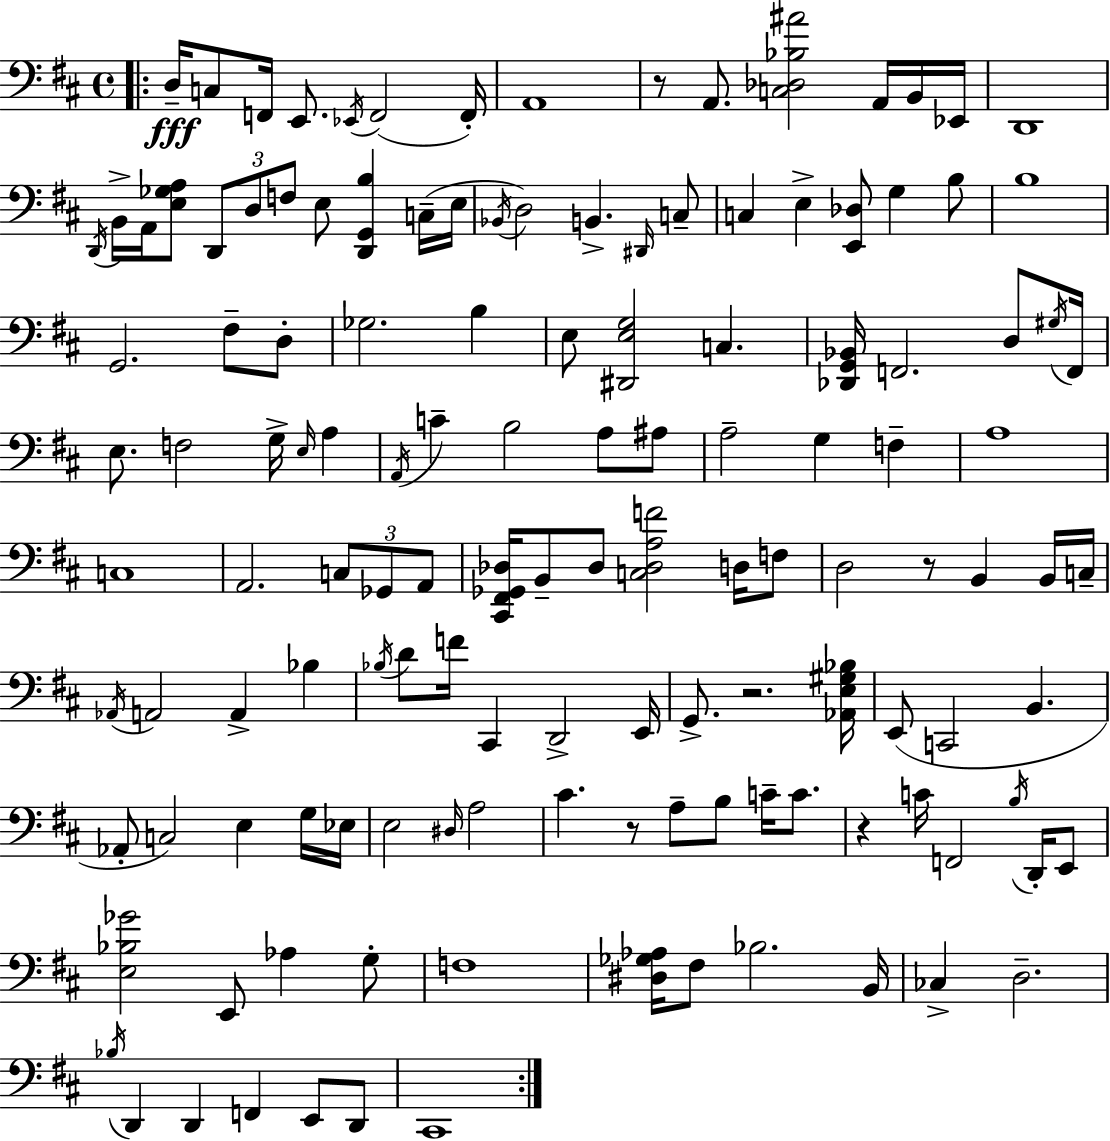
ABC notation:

X:1
T:
M:C
L:1/8
K:D clef=bass
|: !fff!!tenuto!D,/2 =C, =F,,/2 E,,3/2 {/_E,,/2} (=F,,4 .=F,,/2) | A,,8 | z A,,3/2 [=C,_D,_B,^A]4 =A,,/2 =B,,/2 _E,,/2 | D,,8 |
{/D,,/2} !accent!B,,/2 A,,/2 [E,_G,A,] (3D,, D, =F, E, [D,,=G,,B,]2 (!tenuto!=C,/2 E,/2 | {/_B,,/2} D,4) !accent!=B,,3 {^D,,/2} !tenuto!=C, | =C,2 !accent!E,2 [E,,_D,] G,2 B, | B,8 |
G,,6 !tenuto!F, .D, | _G,6 B,2 | E, [^D,,E,G,]4 =C,3 | [_D,,G,,_B,,]/2 =F,,6 =D, {/^G,/2} =F,,/2 |
E,3/2 =F,4 !accent!G,/2 {E,/2} A,2 | {/A,,/2} !tenuto!=C2 B,4 A, ^A, | !tenuto!A,4 G,2 !tenuto!=F,2 | A,8 |
=C,8 | A,,6 (3=C, _G,, A,, | [C,,F,,_G,,_D,]/2 !tenuto!B,, _D, [=C,_D,A,=F]4 =D,/2 =F, | D,4 z B,,2 B,,/2 !tenuto!=C,/2 |
{/_A,,/2} =A,,4 !accent!=A,,2 _B,2 | {/_B,/2} D =F/2 C,,2 !accent!D,,4 E,,/2 | !accent!G,,3/2 z6 [_A,,E,^G,_B,]/2 | (E,, =C,,4 B,,3 |
._A,, =C,4) E,2 G,/2 _E,/2 | E,4 {^D,/2} A,4 | C3 z !tenuto!A, B, !tenuto!=C/2 =C3/2 | z2 =C/2 =F,,4 {/B,/2} .D,,/2 E,, |
[E,_B,_G]4 E,, _A,2 .=G, | =F,8 | [^D,_G,_A,]/2 F, _B,6 =B,,/2 | !accent!_C,2 !tenuto!D,6 |
{/_B,/2} D,,2 D,,2 =F,,2 E,, D,, | C,,8 :|